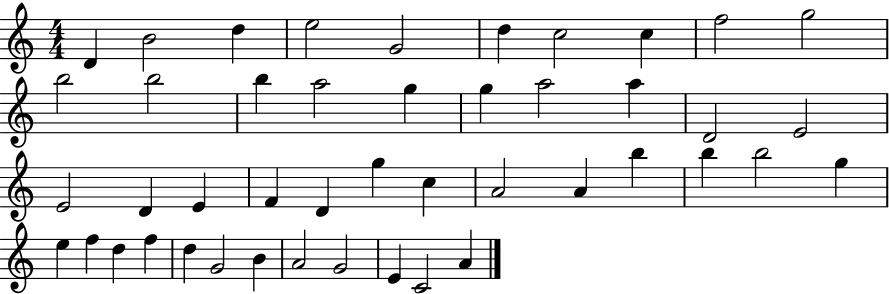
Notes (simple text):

D4/q B4/h D5/q E5/h G4/h D5/q C5/h C5/q F5/h G5/h B5/h B5/h B5/q A5/h G5/q G5/q A5/h A5/q D4/h E4/h E4/h D4/q E4/q F4/q D4/q G5/q C5/q A4/h A4/q B5/q B5/q B5/h G5/q E5/q F5/q D5/q F5/q D5/q G4/h B4/q A4/h G4/h E4/q C4/h A4/q